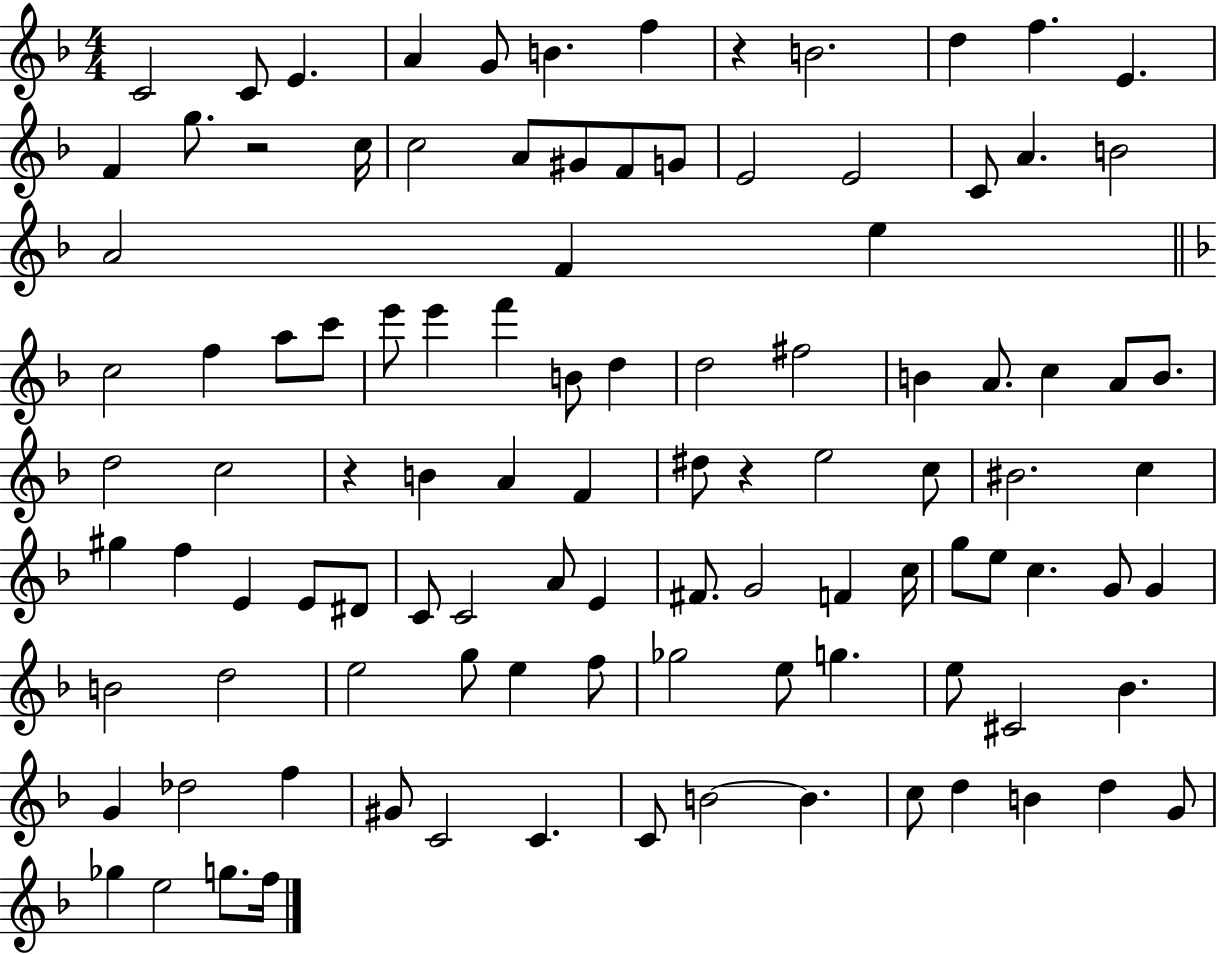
C4/h C4/e E4/q. A4/q G4/e B4/q. F5/q R/q B4/h. D5/q F5/q. E4/q. F4/q G5/e. R/h C5/s C5/h A4/e G#4/e F4/e G4/e E4/h E4/h C4/e A4/q. B4/h A4/h F4/q E5/q C5/h F5/q A5/e C6/e E6/e E6/q F6/q B4/e D5/q D5/h F#5/h B4/q A4/e. C5/q A4/e B4/e. D5/h C5/h R/q B4/q A4/q F4/q D#5/e R/q E5/h C5/e B#4/h. C5/q G#5/q F5/q E4/q E4/e D#4/e C4/e C4/h A4/e E4/q F#4/e. G4/h F4/q C5/s G5/e E5/e C5/q. G4/e G4/q B4/h D5/h E5/h G5/e E5/q F5/e Gb5/h E5/e G5/q. E5/e C#4/h Bb4/q. G4/q Db5/h F5/q G#4/e C4/h C4/q. C4/e B4/h B4/q. C5/e D5/q B4/q D5/q G4/e Gb5/q E5/h G5/e. F5/s